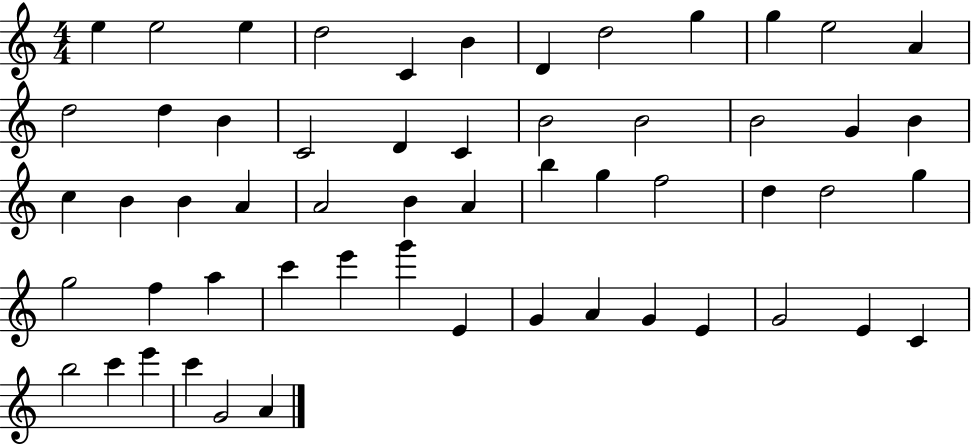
E5/q E5/h E5/q D5/h C4/q B4/q D4/q D5/h G5/q G5/q E5/h A4/q D5/h D5/q B4/q C4/h D4/q C4/q B4/h B4/h B4/h G4/q B4/q C5/q B4/q B4/q A4/q A4/h B4/q A4/q B5/q G5/q F5/h D5/q D5/h G5/q G5/h F5/q A5/q C6/q E6/q G6/q E4/q G4/q A4/q G4/q E4/q G4/h E4/q C4/q B5/h C6/q E6/q C6/q G4/h A4/q